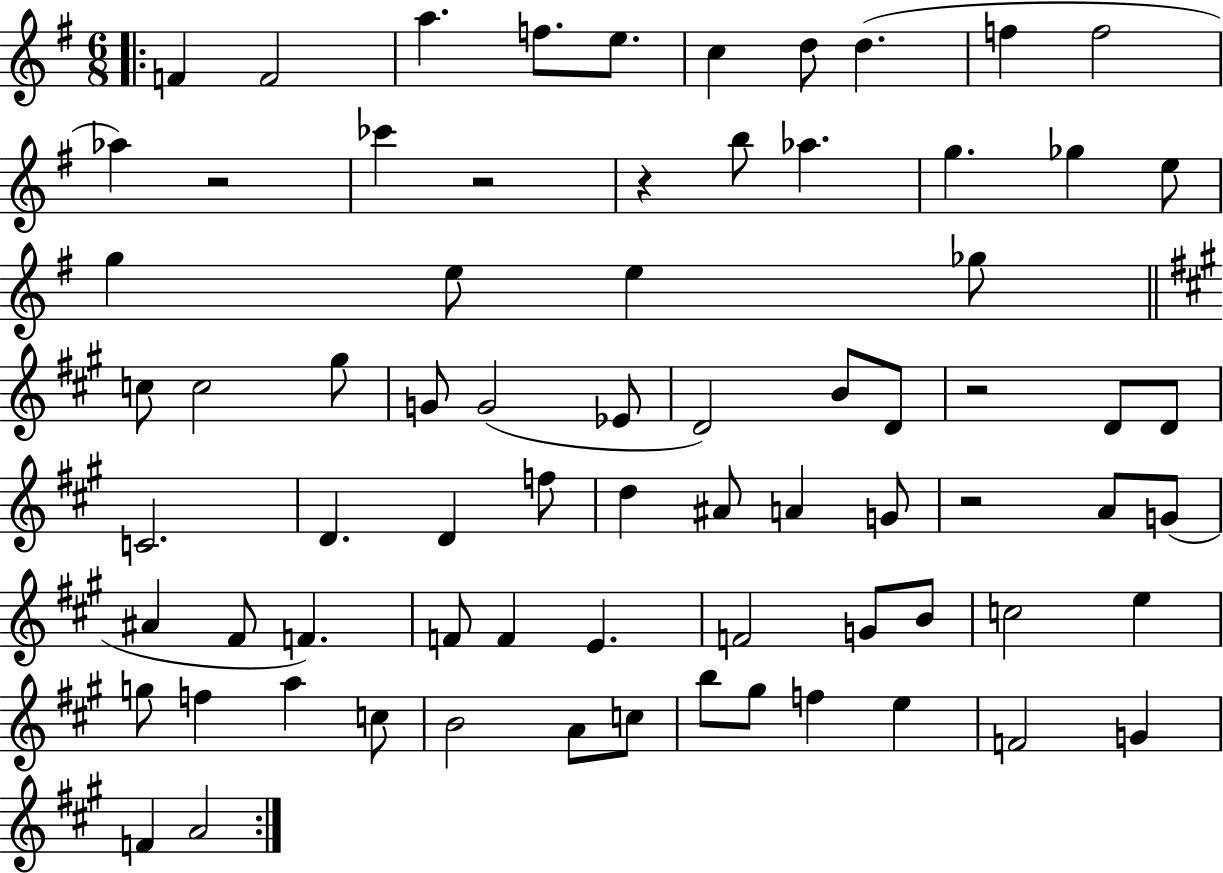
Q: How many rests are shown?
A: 5